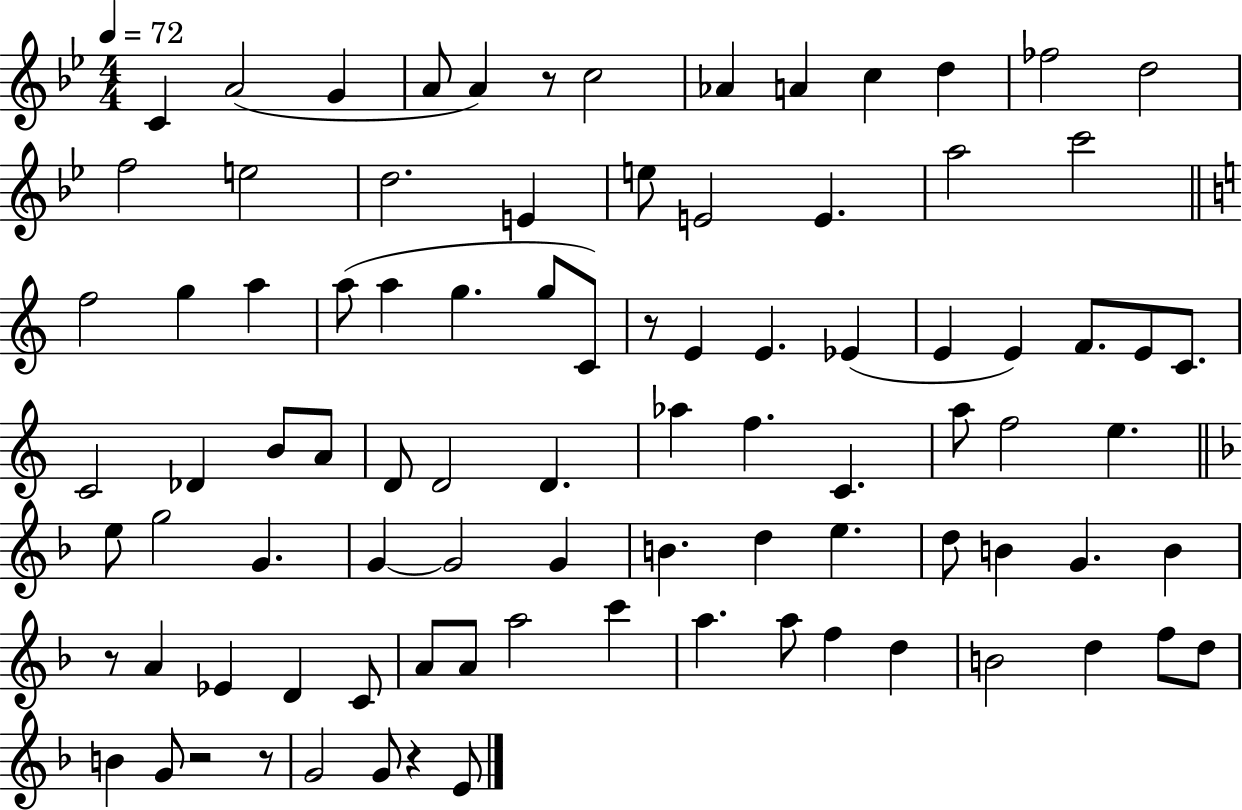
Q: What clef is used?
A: treble